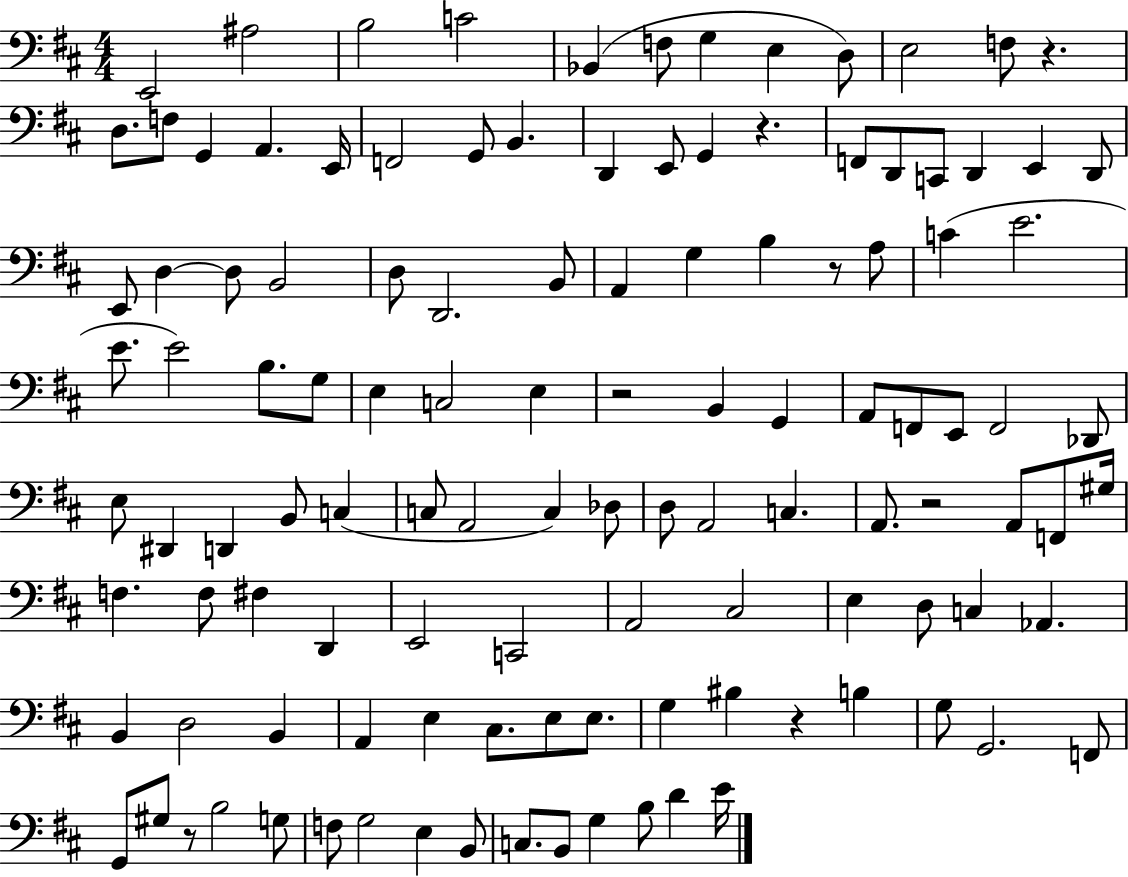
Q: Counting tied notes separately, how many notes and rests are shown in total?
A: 118